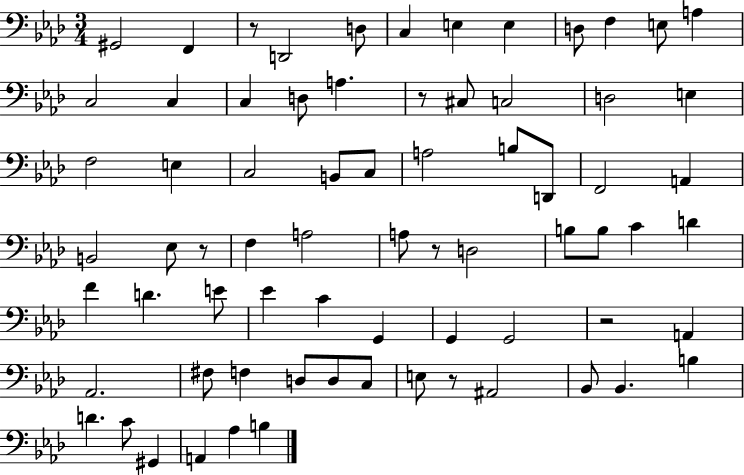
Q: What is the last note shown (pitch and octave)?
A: B3